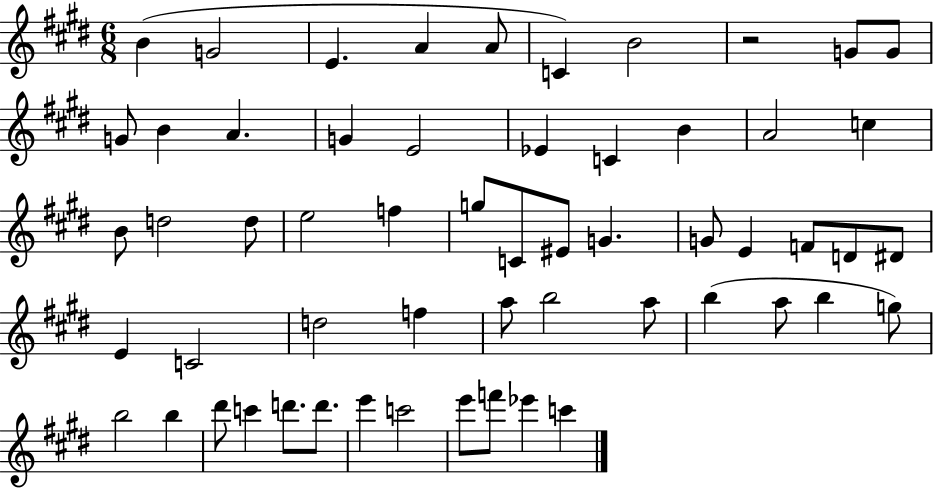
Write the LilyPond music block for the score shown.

{
  \clef treble
  \numericTimeSignature
  \time 6/8
  \key e \major
  b'4( g'2 | e'4. a'4 a'8 | c'4) b'2 | r2 g'8 g'8 | \break g'8 b'4 a'4. | g'4 e'2 | ees'4 c'4 b'4 | a'2 c''4 | \break b'8 d''2 d''8 | e''2 f''4 | g''8 c'8 eis'8 g'4. | g'8 e'4 f'8 d'8 dis'8 | \break e'4 c'2 | d''2 f''4 | a''8 b''2 a''8 | b''4( a''8 b''4 g''8) | \break b''2 b''4 | dis'''8 c'''4 d'''8. d'''8. | e'''4 c'''2 | e'''8 f'''8 ees'''4 c'''4 | \break \bar "|."
}